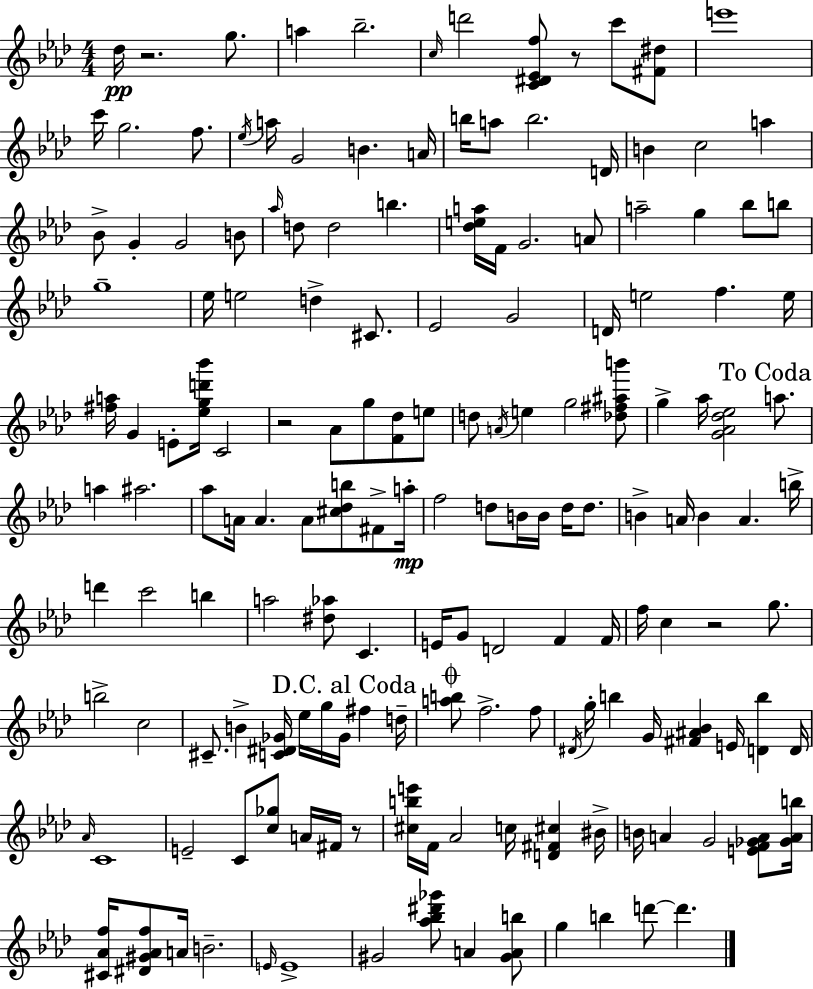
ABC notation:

X:1
T:
M:4/4
L:1/8
K:Fm
!pp!d/2 z6 g3/2 | =a2 !tenuto!b6 | {c/2} =d'4 [C^DEf] z c' [^F^d] | =e'8 |
c'/2 g6 f3/2 | {/e/2} =a/2 G4 =B3 =A/2 | =b/2 =a =b6 =D/2 | =B2 c4 =a2 |
!accent!B .G2 G4 =B | {a/2} =d =d4 =b3 | [d=e=a]/2 F/2 G6 =A | !tenuto!=a4 g2 b =b |
!tenuto!g8 | e/2 =e4 !accent!=d2 ^C3/2 | E4 G4 | =D/2 =e4 f3 =e/2 |
[^f=a]/2 G2 .=E [_eg=d'b']/2 C4 | z4 A g [Fd] =e | =d {/=A/2} =e2 g4 [_d^f^a=b'] | !accent!g2 a/2 [GAde]4 =a3/2 "^To Coda"|
=a2 ^a6 | a =A/2 =A3 =A [^cd=b] !accent!^F !mp!.=a/2 | f4 =d =B/2 =B/2 =d/2 =d3/2 | !accent!=B2 =A/2 =B2 =A3 !accent!=b/2 |
=d'2 c'4 =b2 | =a4 [^d_a] C3 | =E/2 G =D4 F2 F/2 | f/2 c2 z4 g3/2 |
!accent!=b4 c4 | !tenuto!^C3/2 !accent!=B2 [=C^D_G]/2 e/2 =g/2 _G/2 ^f2 !tenuto!=d/2 "^D.C. al Coda"| !coda![=a=b] !accent!f6 f | {/^D/2} .g/2 =b2 G/2 [^F^A_B]2 =E/2 [=D=b]2 =D/2 |
{A/2} C8 | !tenuto!=E4 C [c_g] =A/2 ^F/2 z | [^c=b=e']/2 F/2 A4 =c/2 [=D^F^c]2 !accent!^B/2 | =B/2 =A2 G4 [=EF_G=A] [_G=A=b]/2 |
[^CAf]/2 [^D^GAf] =A/2 !tenuto!=B6 | {=E/2} !accent!=E8 | ^G4 [ab^d'_g'] =A2 [^G=A=b] | g2 =b2 =d'- =d'3 |]